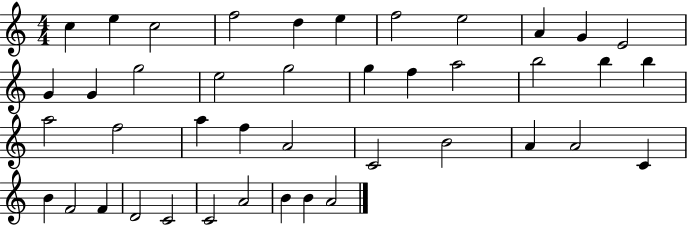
C5/q E5/q C5/h F5/h D5/q E5/q F5/h E5/h A4/q G4/q E4/h G4/q G4/q G5/h E5/h G5/h G5/q F5/q A5/h B5/h B5/q B5/q A5/h F5/h A5/q F5/q A4/h C4/h B4/h A4/q A4/h C4/q B4/q F4/h F4/q D4/h C4/h C4/h A4/h B4/q B4/q A4/h